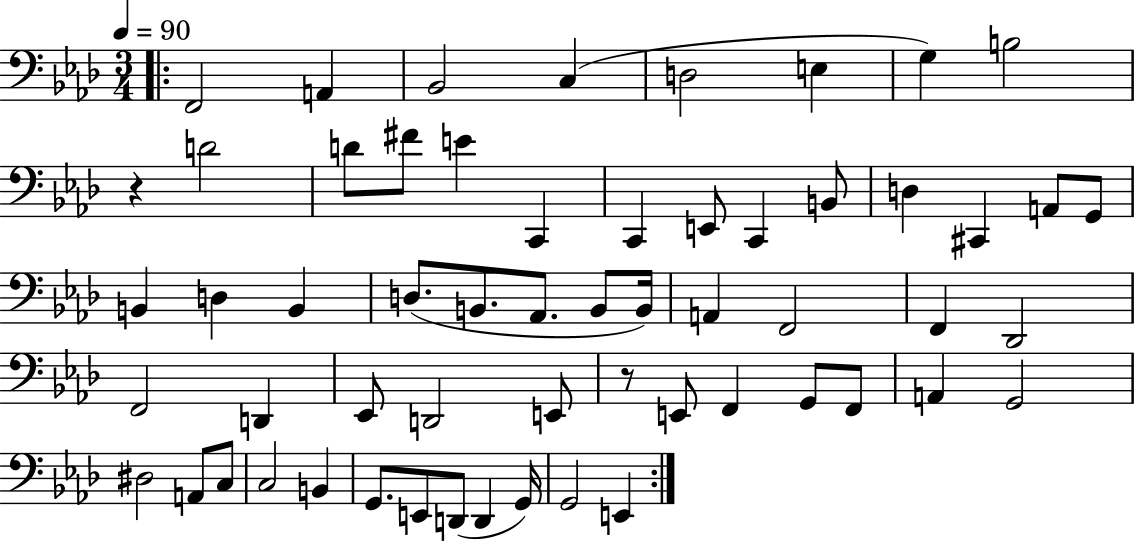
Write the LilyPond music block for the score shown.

{
  \clef bass
  \numericTimeSignature
  \time 3/4
  \key aes \major
  \tempo 4 = 90
  \repeat volta 2 { \bar ".|:" f,2 a,4 | bes,2 c4( | d2 e4 | g4) b2 | \break r4 d'2 | d'8 fis'8 e'4 c,4 | c,4 e,8 c,4 b,8 | d4 cis,4 a,8 g,8 | \break b,4 d4 b,4 | d8.( b,8. aes,8. b,8 b,16) | a,4 f,2 | f,4 des,2 | \break f,2 d,4 | ees,8 d,2 e,8 | r8 e,8 f,4 g,8 f,8 | a,4 g,2 | \break dis2 a,8 c8 | c2 b,4 | g,8. e,8 d,8( d,4 g,16) | g,2 e,4 | \break }
}